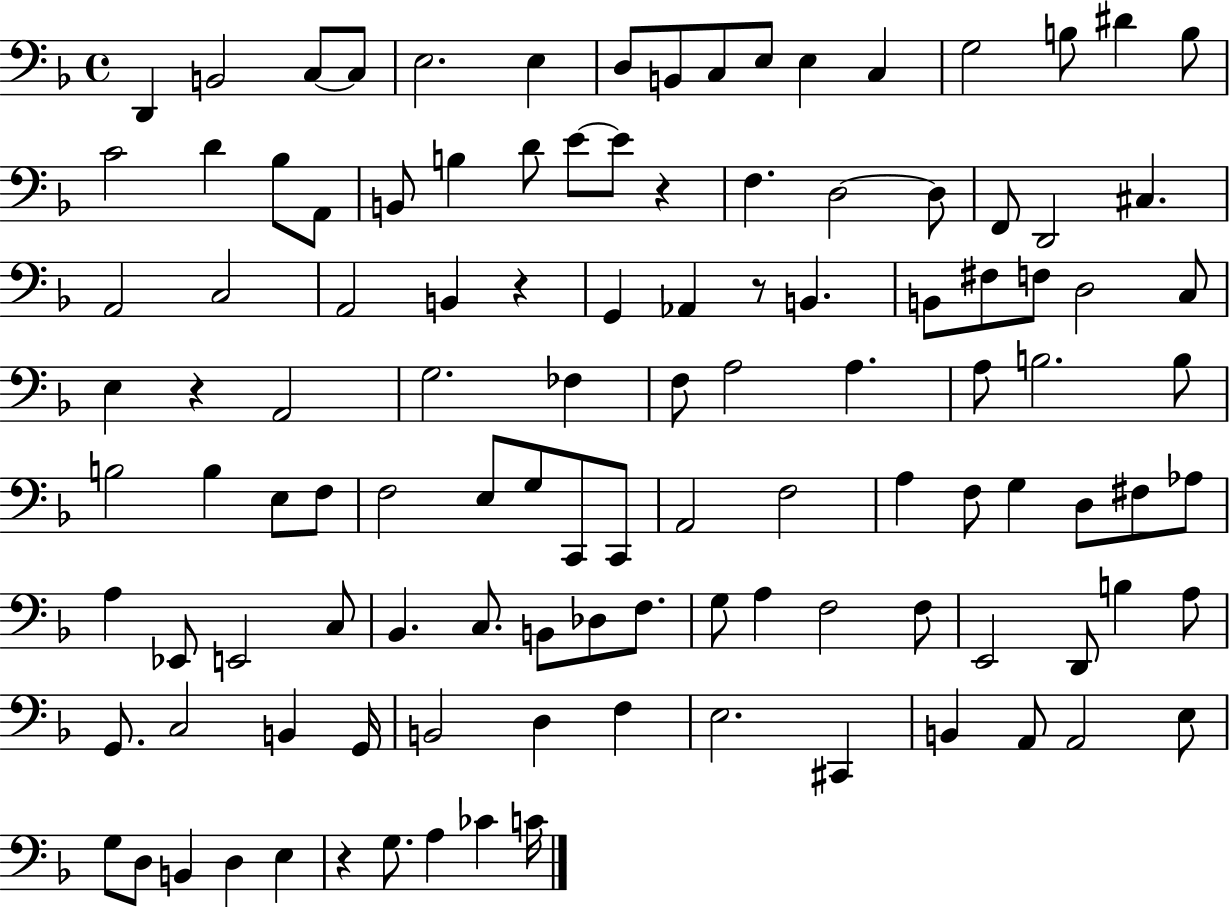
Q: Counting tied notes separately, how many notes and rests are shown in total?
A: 114